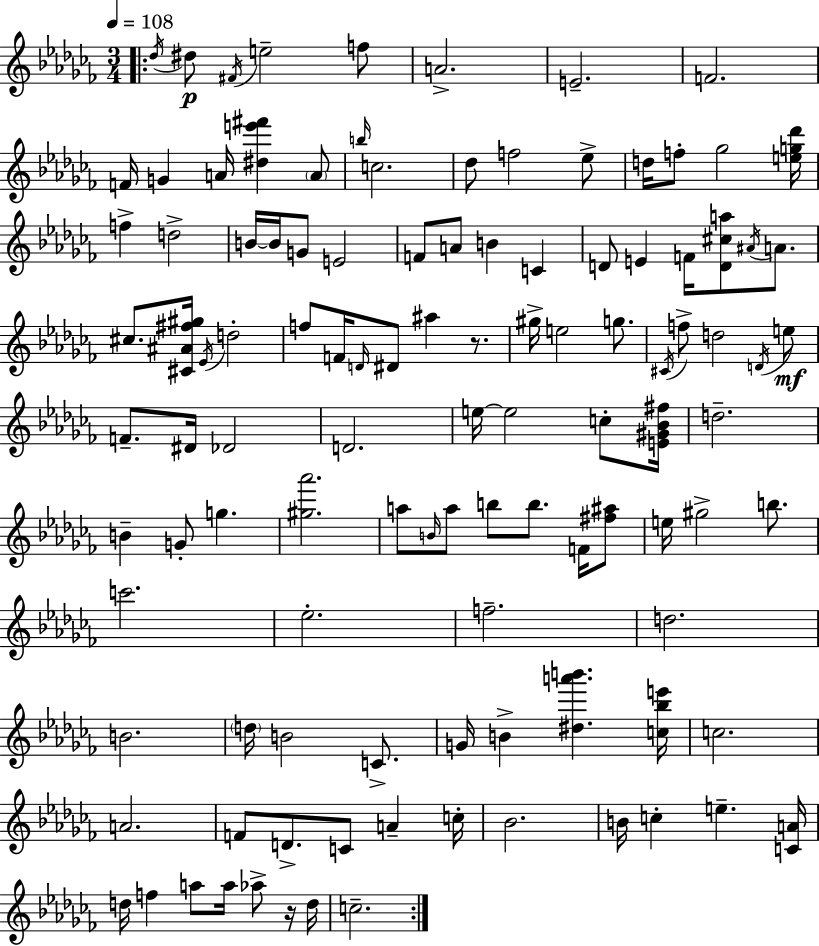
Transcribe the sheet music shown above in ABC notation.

X:1
T:
M:3/4
L:1/8
Q:1/4=108
K:Abm
|: {/d/2} !p!^d {/^F/2} !tenuto!=e4 =f | !accent!=A6 | !tenuto!=E6 | =F6 |
=F/2 =G2 =A/2 [^d=e'^f']2 =A | {=b/2} =c6 | d =f4 !accent!e | =d/2 .=f g4 [=e=g_d']/2 |
!accent!=f2 !accent!=d4 | =B/2- =B/2 =G =E4 | =F =A =B2 =C2 | =D =E2 =F/2 [=D^c=a] {/^A/2} =A3/2 |
^c3/2 [^C^A^f^g]/2 {/E/2} .=d4 | =f =F/2 {=D/2} ^D ^a2 z3/2 | !accent!^g/2 =e4 =g3/2 | {/^C/2} !accent!=f =d4 {/=D/2} !mf!=e |
!tenuto!=F3/2 ^D/2 _D4 | =D6 | =e/2- =e4 .=c [=E^GB^f]/2 | !tenuto!=d6 |
!tenuto!=B2 .=G =g3 | [^ga']6 | =a {=B/2} =a =b =b3/2 =F/2 [^f^a] | =e/2 !accent!^g4 =b3/2 |
=c'6 | .e6 | !tenuto!=f6 | =d6 |
=B6 | =d/2 =B4 !accent!=C3/2 | =G/2 !accent!=B2 [^d=a'=b']3 [=c_b=e']/2 | =c6 |
=A6 | =F !accent!=D3/2 =C !tenuto!=A2 .=c/2 | B6 | =B/2 .=c2 !tenuto!=e3 [=C=A]/2 |
=d/2 =f2 =a =a/2 !accent!_a z/2 =d/2 | !tenuto!=c6 :|